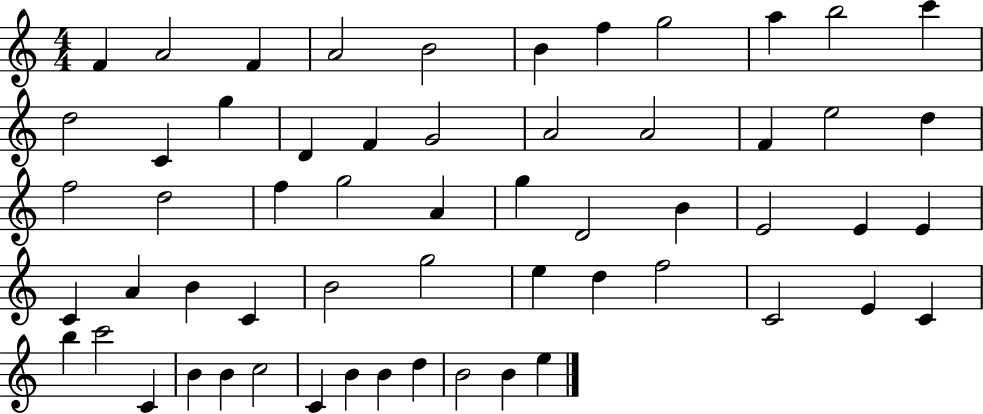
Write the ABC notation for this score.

X:1
T:
M:4/4
L:1/8
K:C
F2 A4 F2 | A4 B4 | B2 f2 g4 | a2 b4 c'2 |
d4 C2 g2 | D2 F2 G4 | A4 A4 | F2 e4 d2 |
f4 d4 | f2 g4 A2 | g2 D4 B2 | E4 E2 E2 |
C2 A2 B2 C2 | B4 g4 | e2 d2 f4 | C4 E2 C2 |
b2 c'4 C2 | B2 B2 c4 | C2 B2 B2 d2 | B4 B2 e2 |]